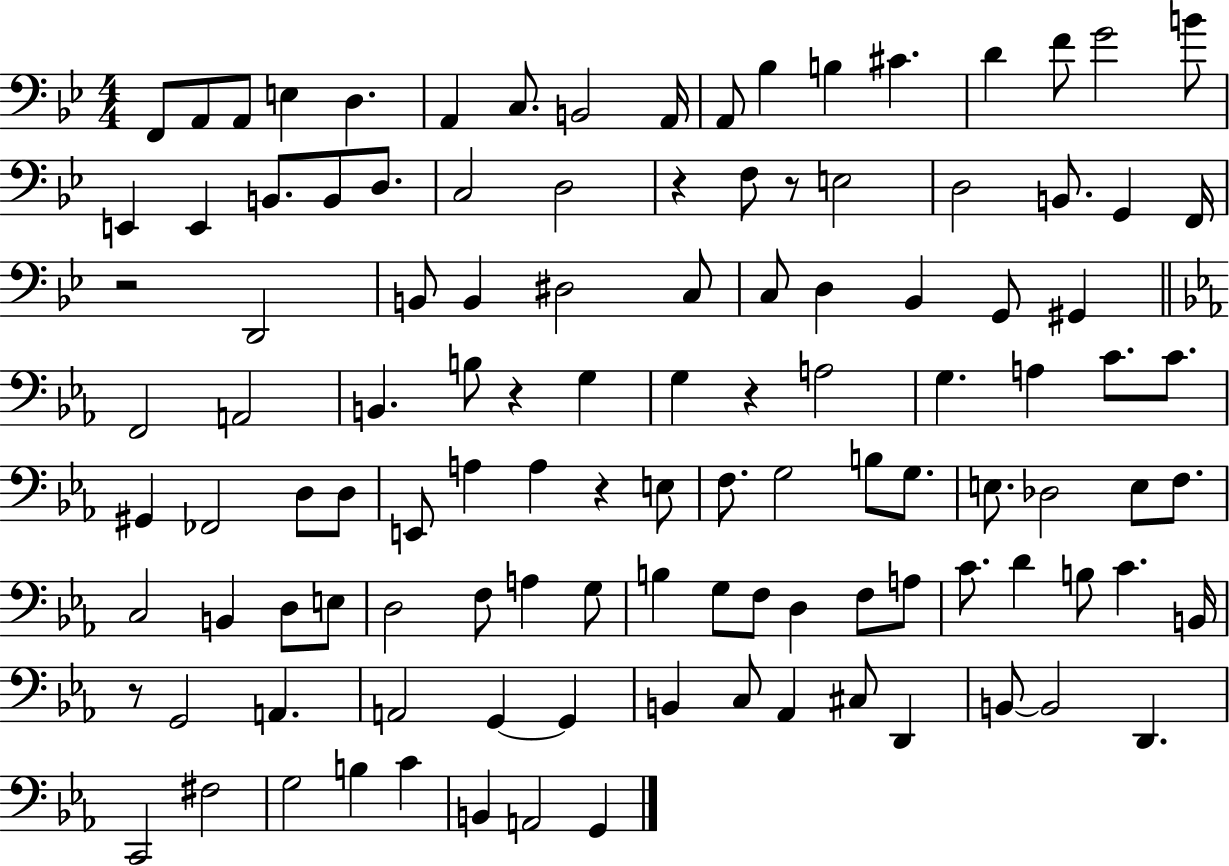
{
  \clef bass
  \numericTimeSignature
  \time 4/4
  \key bes \major
  f,8 a,8 a,8 e4 d4. | a,4 c8. b,2 a,16 | a,8 bes4 b4 cis'4. | d'4 f'8 g'2 b'8 | \break e,4 e,4 b,8. b,8 d8. | c2 d2 | r4 f8 r8 e2 | d2 b,8. g,4 f,16 | \break r2 d,2 | b,8 b,4 dis2 c8 | c8 d4 bes,4 g,8 gis,4 | \bar "||" \break \key ees \major f,2 a,2 | b,4. b8 r4 g4 | g4 r4 a2 | g4. a4 c'8. c'8. | \break gis,4 fes,2 d8 d8 | e,8 a4 a4 r4 e8 | f8. g2 b8 g8. | e8. des2 e8 f8. | \break c2 b,4 d8 e8 | d2 f8 a4 g8 | b4 g8 f8 d4 f8 a8 | c'8. d'4 b8 c'4. b,16 | \break r8 g,2 a,4. | a,2 g,4~ g,4 | b,4 c8 aes,4 cis8 d,4 | b,8~ b,2 d,4. | \break c,2 fis2 | g2 b4 c'4 | b,4 a,2 g,4 | \bar "|."
}